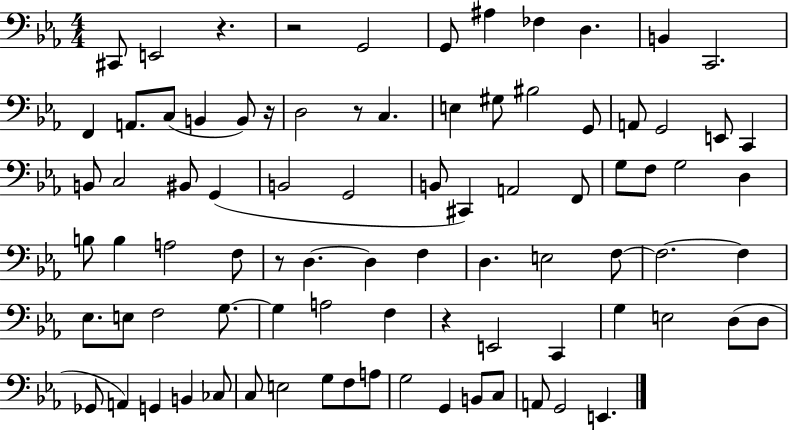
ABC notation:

X:1
T:
M:4/4
L:1/8
K:Eb clef=bass
^C,, =E,,4 z3 | z4 G,,4 | G,, ^A,2 _F,2 D,3 | =B,,2 C,,6 |
F,,2 =A,,3/2 (C, =B,,2 =B,,) z/2 | D,4 z C,3 | =E,2 ^G, ^B,4 =G,, | =A,, G,,4 =E,, C,,2 |
=B,, C,4 ^B,, (G,,2 | =B,,4 G,,4 | =B,, ^C,,2) =A,,4 F,, | G, F, G,4 D,2 |
=B, =B,2 =A,4 F, | z D,3- D,2 F,2 | D,3 =E,4 F,- | F,6- F,2 |
E,3/2 =E, F,4 G,3/2- | G,2 =A,4 F,2 | z2 =E,,4 C,,2 | G,2 =E,4 (D, D, |
_G,, =A,,2) =G,,2 =B,,2 _C, | C, =E,4 G, F, =A, | G,4 G,,2 =B,, C, | =A,, G,,4 =E,,3 |]